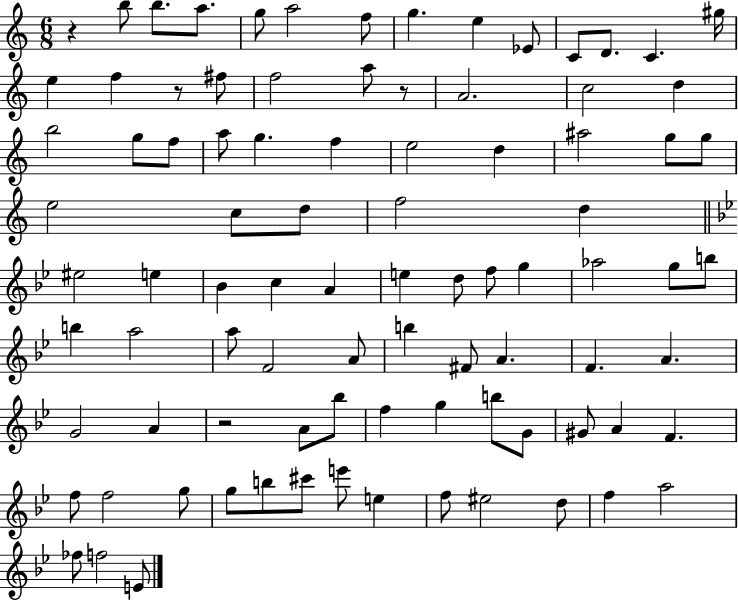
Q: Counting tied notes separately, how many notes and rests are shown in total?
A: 90